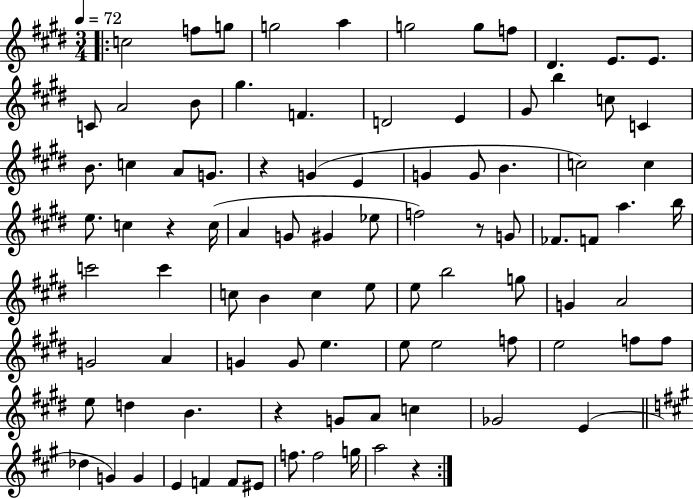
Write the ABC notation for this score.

X:1
T:
M:3/4
L:1/8
Q:1/4=72
K:E
|: =c4 =f =g | =g4 a2 | =g4 =g =f | D3 E3/2 E3/2 |
=C A4 B | g3 =F3 | =D4 E2 | G b2 =c =C2 |
B3/2 =c2 A =G3/2 | z2 (=G2 E2 | =G2 =G B3 | =c4) =c2 |
e3/2 =c2 z2 (=c/2 | A2 =G ^G2 _e | =f4) z =G | _F3/2 =F a3 b/2 |
=c'4 =c'2 | =c B2 =c2 e | e b4 =g | =G2 A4 |
=G4 A2 | =G2 =G e3 | e e4 =f | e4 =f =f |
e =d2 B3 | z2 =G A =c2 | _G4 (E2 ||
K:A
_d2 =G2) =G2 | E2 =F2 =F ^E | =f3/2 =f4 =g/2 | a4 z2 :|